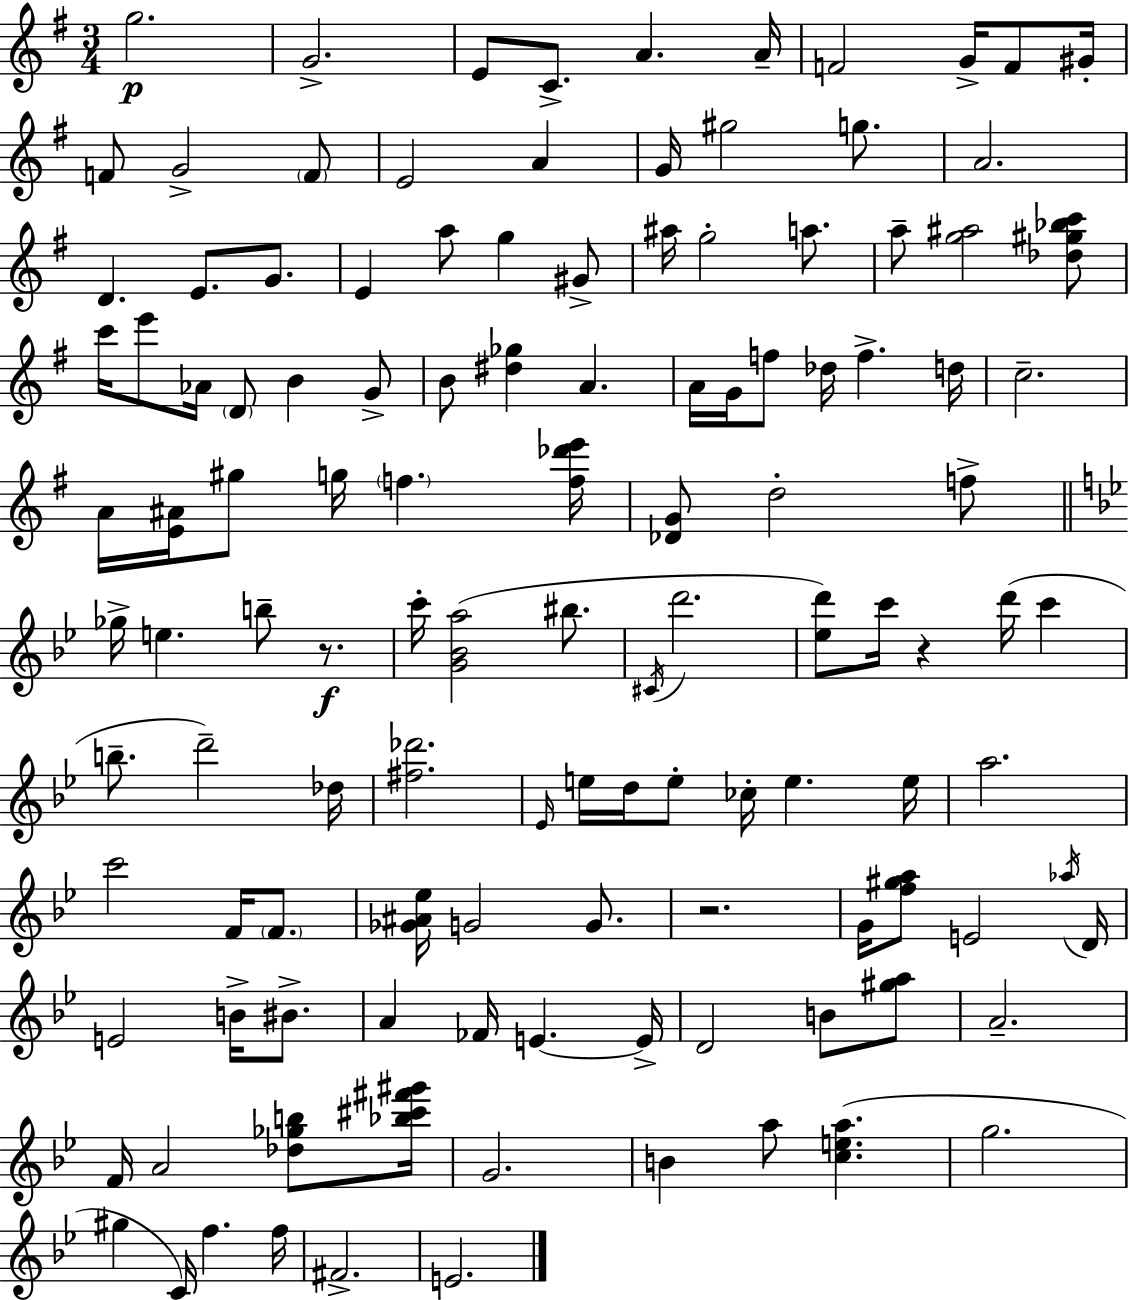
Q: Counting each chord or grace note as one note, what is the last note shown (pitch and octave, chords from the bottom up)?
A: E4